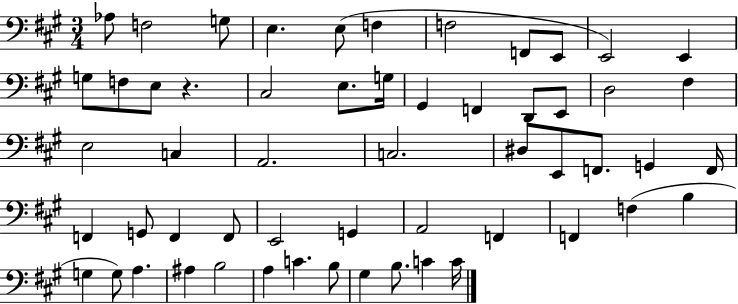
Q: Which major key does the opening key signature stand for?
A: A major